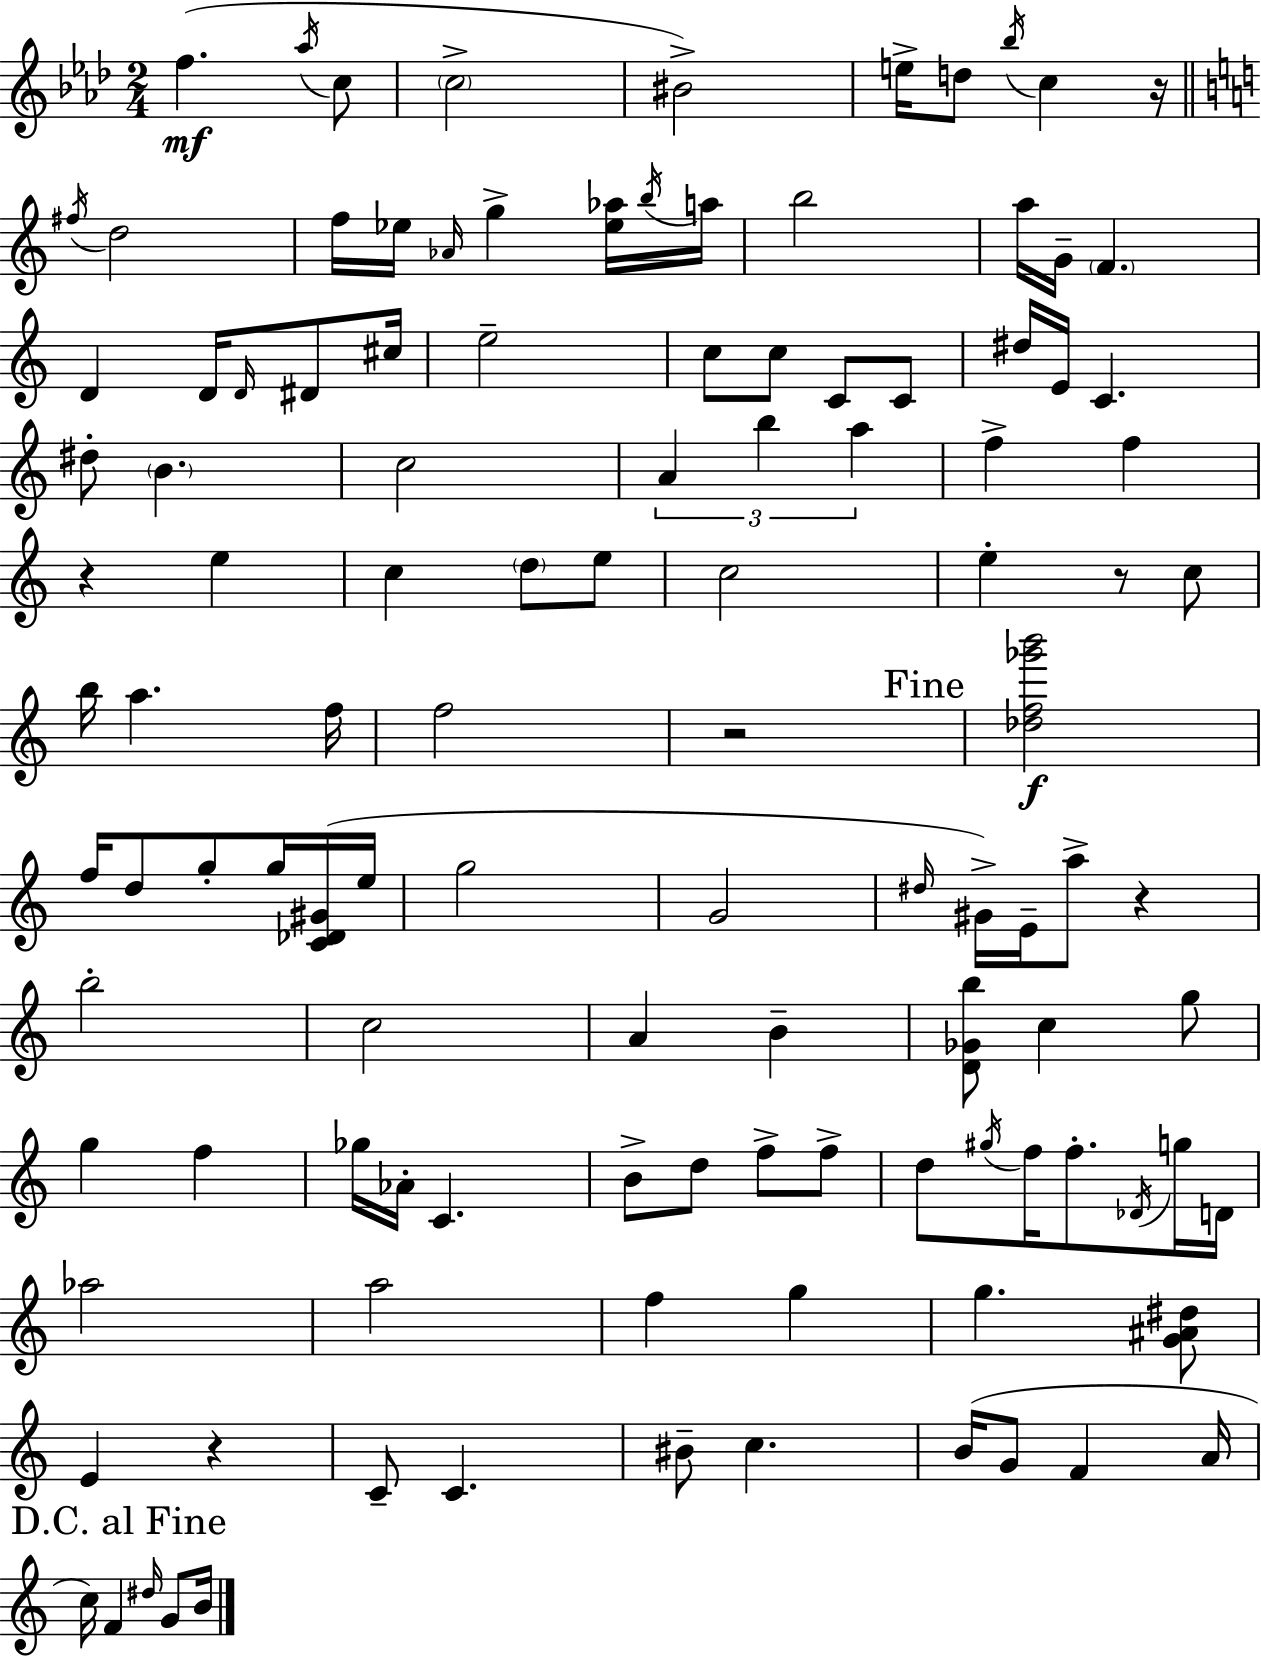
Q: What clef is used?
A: treble